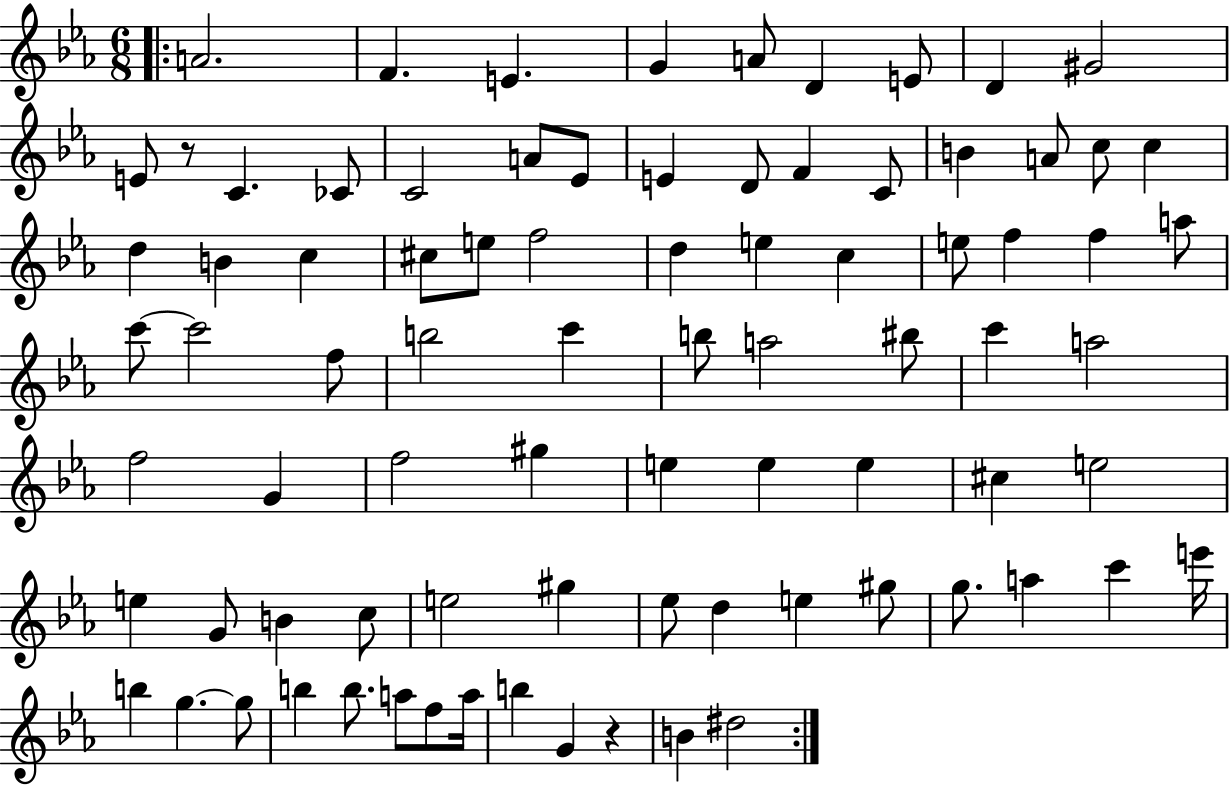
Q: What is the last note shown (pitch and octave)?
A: D#5